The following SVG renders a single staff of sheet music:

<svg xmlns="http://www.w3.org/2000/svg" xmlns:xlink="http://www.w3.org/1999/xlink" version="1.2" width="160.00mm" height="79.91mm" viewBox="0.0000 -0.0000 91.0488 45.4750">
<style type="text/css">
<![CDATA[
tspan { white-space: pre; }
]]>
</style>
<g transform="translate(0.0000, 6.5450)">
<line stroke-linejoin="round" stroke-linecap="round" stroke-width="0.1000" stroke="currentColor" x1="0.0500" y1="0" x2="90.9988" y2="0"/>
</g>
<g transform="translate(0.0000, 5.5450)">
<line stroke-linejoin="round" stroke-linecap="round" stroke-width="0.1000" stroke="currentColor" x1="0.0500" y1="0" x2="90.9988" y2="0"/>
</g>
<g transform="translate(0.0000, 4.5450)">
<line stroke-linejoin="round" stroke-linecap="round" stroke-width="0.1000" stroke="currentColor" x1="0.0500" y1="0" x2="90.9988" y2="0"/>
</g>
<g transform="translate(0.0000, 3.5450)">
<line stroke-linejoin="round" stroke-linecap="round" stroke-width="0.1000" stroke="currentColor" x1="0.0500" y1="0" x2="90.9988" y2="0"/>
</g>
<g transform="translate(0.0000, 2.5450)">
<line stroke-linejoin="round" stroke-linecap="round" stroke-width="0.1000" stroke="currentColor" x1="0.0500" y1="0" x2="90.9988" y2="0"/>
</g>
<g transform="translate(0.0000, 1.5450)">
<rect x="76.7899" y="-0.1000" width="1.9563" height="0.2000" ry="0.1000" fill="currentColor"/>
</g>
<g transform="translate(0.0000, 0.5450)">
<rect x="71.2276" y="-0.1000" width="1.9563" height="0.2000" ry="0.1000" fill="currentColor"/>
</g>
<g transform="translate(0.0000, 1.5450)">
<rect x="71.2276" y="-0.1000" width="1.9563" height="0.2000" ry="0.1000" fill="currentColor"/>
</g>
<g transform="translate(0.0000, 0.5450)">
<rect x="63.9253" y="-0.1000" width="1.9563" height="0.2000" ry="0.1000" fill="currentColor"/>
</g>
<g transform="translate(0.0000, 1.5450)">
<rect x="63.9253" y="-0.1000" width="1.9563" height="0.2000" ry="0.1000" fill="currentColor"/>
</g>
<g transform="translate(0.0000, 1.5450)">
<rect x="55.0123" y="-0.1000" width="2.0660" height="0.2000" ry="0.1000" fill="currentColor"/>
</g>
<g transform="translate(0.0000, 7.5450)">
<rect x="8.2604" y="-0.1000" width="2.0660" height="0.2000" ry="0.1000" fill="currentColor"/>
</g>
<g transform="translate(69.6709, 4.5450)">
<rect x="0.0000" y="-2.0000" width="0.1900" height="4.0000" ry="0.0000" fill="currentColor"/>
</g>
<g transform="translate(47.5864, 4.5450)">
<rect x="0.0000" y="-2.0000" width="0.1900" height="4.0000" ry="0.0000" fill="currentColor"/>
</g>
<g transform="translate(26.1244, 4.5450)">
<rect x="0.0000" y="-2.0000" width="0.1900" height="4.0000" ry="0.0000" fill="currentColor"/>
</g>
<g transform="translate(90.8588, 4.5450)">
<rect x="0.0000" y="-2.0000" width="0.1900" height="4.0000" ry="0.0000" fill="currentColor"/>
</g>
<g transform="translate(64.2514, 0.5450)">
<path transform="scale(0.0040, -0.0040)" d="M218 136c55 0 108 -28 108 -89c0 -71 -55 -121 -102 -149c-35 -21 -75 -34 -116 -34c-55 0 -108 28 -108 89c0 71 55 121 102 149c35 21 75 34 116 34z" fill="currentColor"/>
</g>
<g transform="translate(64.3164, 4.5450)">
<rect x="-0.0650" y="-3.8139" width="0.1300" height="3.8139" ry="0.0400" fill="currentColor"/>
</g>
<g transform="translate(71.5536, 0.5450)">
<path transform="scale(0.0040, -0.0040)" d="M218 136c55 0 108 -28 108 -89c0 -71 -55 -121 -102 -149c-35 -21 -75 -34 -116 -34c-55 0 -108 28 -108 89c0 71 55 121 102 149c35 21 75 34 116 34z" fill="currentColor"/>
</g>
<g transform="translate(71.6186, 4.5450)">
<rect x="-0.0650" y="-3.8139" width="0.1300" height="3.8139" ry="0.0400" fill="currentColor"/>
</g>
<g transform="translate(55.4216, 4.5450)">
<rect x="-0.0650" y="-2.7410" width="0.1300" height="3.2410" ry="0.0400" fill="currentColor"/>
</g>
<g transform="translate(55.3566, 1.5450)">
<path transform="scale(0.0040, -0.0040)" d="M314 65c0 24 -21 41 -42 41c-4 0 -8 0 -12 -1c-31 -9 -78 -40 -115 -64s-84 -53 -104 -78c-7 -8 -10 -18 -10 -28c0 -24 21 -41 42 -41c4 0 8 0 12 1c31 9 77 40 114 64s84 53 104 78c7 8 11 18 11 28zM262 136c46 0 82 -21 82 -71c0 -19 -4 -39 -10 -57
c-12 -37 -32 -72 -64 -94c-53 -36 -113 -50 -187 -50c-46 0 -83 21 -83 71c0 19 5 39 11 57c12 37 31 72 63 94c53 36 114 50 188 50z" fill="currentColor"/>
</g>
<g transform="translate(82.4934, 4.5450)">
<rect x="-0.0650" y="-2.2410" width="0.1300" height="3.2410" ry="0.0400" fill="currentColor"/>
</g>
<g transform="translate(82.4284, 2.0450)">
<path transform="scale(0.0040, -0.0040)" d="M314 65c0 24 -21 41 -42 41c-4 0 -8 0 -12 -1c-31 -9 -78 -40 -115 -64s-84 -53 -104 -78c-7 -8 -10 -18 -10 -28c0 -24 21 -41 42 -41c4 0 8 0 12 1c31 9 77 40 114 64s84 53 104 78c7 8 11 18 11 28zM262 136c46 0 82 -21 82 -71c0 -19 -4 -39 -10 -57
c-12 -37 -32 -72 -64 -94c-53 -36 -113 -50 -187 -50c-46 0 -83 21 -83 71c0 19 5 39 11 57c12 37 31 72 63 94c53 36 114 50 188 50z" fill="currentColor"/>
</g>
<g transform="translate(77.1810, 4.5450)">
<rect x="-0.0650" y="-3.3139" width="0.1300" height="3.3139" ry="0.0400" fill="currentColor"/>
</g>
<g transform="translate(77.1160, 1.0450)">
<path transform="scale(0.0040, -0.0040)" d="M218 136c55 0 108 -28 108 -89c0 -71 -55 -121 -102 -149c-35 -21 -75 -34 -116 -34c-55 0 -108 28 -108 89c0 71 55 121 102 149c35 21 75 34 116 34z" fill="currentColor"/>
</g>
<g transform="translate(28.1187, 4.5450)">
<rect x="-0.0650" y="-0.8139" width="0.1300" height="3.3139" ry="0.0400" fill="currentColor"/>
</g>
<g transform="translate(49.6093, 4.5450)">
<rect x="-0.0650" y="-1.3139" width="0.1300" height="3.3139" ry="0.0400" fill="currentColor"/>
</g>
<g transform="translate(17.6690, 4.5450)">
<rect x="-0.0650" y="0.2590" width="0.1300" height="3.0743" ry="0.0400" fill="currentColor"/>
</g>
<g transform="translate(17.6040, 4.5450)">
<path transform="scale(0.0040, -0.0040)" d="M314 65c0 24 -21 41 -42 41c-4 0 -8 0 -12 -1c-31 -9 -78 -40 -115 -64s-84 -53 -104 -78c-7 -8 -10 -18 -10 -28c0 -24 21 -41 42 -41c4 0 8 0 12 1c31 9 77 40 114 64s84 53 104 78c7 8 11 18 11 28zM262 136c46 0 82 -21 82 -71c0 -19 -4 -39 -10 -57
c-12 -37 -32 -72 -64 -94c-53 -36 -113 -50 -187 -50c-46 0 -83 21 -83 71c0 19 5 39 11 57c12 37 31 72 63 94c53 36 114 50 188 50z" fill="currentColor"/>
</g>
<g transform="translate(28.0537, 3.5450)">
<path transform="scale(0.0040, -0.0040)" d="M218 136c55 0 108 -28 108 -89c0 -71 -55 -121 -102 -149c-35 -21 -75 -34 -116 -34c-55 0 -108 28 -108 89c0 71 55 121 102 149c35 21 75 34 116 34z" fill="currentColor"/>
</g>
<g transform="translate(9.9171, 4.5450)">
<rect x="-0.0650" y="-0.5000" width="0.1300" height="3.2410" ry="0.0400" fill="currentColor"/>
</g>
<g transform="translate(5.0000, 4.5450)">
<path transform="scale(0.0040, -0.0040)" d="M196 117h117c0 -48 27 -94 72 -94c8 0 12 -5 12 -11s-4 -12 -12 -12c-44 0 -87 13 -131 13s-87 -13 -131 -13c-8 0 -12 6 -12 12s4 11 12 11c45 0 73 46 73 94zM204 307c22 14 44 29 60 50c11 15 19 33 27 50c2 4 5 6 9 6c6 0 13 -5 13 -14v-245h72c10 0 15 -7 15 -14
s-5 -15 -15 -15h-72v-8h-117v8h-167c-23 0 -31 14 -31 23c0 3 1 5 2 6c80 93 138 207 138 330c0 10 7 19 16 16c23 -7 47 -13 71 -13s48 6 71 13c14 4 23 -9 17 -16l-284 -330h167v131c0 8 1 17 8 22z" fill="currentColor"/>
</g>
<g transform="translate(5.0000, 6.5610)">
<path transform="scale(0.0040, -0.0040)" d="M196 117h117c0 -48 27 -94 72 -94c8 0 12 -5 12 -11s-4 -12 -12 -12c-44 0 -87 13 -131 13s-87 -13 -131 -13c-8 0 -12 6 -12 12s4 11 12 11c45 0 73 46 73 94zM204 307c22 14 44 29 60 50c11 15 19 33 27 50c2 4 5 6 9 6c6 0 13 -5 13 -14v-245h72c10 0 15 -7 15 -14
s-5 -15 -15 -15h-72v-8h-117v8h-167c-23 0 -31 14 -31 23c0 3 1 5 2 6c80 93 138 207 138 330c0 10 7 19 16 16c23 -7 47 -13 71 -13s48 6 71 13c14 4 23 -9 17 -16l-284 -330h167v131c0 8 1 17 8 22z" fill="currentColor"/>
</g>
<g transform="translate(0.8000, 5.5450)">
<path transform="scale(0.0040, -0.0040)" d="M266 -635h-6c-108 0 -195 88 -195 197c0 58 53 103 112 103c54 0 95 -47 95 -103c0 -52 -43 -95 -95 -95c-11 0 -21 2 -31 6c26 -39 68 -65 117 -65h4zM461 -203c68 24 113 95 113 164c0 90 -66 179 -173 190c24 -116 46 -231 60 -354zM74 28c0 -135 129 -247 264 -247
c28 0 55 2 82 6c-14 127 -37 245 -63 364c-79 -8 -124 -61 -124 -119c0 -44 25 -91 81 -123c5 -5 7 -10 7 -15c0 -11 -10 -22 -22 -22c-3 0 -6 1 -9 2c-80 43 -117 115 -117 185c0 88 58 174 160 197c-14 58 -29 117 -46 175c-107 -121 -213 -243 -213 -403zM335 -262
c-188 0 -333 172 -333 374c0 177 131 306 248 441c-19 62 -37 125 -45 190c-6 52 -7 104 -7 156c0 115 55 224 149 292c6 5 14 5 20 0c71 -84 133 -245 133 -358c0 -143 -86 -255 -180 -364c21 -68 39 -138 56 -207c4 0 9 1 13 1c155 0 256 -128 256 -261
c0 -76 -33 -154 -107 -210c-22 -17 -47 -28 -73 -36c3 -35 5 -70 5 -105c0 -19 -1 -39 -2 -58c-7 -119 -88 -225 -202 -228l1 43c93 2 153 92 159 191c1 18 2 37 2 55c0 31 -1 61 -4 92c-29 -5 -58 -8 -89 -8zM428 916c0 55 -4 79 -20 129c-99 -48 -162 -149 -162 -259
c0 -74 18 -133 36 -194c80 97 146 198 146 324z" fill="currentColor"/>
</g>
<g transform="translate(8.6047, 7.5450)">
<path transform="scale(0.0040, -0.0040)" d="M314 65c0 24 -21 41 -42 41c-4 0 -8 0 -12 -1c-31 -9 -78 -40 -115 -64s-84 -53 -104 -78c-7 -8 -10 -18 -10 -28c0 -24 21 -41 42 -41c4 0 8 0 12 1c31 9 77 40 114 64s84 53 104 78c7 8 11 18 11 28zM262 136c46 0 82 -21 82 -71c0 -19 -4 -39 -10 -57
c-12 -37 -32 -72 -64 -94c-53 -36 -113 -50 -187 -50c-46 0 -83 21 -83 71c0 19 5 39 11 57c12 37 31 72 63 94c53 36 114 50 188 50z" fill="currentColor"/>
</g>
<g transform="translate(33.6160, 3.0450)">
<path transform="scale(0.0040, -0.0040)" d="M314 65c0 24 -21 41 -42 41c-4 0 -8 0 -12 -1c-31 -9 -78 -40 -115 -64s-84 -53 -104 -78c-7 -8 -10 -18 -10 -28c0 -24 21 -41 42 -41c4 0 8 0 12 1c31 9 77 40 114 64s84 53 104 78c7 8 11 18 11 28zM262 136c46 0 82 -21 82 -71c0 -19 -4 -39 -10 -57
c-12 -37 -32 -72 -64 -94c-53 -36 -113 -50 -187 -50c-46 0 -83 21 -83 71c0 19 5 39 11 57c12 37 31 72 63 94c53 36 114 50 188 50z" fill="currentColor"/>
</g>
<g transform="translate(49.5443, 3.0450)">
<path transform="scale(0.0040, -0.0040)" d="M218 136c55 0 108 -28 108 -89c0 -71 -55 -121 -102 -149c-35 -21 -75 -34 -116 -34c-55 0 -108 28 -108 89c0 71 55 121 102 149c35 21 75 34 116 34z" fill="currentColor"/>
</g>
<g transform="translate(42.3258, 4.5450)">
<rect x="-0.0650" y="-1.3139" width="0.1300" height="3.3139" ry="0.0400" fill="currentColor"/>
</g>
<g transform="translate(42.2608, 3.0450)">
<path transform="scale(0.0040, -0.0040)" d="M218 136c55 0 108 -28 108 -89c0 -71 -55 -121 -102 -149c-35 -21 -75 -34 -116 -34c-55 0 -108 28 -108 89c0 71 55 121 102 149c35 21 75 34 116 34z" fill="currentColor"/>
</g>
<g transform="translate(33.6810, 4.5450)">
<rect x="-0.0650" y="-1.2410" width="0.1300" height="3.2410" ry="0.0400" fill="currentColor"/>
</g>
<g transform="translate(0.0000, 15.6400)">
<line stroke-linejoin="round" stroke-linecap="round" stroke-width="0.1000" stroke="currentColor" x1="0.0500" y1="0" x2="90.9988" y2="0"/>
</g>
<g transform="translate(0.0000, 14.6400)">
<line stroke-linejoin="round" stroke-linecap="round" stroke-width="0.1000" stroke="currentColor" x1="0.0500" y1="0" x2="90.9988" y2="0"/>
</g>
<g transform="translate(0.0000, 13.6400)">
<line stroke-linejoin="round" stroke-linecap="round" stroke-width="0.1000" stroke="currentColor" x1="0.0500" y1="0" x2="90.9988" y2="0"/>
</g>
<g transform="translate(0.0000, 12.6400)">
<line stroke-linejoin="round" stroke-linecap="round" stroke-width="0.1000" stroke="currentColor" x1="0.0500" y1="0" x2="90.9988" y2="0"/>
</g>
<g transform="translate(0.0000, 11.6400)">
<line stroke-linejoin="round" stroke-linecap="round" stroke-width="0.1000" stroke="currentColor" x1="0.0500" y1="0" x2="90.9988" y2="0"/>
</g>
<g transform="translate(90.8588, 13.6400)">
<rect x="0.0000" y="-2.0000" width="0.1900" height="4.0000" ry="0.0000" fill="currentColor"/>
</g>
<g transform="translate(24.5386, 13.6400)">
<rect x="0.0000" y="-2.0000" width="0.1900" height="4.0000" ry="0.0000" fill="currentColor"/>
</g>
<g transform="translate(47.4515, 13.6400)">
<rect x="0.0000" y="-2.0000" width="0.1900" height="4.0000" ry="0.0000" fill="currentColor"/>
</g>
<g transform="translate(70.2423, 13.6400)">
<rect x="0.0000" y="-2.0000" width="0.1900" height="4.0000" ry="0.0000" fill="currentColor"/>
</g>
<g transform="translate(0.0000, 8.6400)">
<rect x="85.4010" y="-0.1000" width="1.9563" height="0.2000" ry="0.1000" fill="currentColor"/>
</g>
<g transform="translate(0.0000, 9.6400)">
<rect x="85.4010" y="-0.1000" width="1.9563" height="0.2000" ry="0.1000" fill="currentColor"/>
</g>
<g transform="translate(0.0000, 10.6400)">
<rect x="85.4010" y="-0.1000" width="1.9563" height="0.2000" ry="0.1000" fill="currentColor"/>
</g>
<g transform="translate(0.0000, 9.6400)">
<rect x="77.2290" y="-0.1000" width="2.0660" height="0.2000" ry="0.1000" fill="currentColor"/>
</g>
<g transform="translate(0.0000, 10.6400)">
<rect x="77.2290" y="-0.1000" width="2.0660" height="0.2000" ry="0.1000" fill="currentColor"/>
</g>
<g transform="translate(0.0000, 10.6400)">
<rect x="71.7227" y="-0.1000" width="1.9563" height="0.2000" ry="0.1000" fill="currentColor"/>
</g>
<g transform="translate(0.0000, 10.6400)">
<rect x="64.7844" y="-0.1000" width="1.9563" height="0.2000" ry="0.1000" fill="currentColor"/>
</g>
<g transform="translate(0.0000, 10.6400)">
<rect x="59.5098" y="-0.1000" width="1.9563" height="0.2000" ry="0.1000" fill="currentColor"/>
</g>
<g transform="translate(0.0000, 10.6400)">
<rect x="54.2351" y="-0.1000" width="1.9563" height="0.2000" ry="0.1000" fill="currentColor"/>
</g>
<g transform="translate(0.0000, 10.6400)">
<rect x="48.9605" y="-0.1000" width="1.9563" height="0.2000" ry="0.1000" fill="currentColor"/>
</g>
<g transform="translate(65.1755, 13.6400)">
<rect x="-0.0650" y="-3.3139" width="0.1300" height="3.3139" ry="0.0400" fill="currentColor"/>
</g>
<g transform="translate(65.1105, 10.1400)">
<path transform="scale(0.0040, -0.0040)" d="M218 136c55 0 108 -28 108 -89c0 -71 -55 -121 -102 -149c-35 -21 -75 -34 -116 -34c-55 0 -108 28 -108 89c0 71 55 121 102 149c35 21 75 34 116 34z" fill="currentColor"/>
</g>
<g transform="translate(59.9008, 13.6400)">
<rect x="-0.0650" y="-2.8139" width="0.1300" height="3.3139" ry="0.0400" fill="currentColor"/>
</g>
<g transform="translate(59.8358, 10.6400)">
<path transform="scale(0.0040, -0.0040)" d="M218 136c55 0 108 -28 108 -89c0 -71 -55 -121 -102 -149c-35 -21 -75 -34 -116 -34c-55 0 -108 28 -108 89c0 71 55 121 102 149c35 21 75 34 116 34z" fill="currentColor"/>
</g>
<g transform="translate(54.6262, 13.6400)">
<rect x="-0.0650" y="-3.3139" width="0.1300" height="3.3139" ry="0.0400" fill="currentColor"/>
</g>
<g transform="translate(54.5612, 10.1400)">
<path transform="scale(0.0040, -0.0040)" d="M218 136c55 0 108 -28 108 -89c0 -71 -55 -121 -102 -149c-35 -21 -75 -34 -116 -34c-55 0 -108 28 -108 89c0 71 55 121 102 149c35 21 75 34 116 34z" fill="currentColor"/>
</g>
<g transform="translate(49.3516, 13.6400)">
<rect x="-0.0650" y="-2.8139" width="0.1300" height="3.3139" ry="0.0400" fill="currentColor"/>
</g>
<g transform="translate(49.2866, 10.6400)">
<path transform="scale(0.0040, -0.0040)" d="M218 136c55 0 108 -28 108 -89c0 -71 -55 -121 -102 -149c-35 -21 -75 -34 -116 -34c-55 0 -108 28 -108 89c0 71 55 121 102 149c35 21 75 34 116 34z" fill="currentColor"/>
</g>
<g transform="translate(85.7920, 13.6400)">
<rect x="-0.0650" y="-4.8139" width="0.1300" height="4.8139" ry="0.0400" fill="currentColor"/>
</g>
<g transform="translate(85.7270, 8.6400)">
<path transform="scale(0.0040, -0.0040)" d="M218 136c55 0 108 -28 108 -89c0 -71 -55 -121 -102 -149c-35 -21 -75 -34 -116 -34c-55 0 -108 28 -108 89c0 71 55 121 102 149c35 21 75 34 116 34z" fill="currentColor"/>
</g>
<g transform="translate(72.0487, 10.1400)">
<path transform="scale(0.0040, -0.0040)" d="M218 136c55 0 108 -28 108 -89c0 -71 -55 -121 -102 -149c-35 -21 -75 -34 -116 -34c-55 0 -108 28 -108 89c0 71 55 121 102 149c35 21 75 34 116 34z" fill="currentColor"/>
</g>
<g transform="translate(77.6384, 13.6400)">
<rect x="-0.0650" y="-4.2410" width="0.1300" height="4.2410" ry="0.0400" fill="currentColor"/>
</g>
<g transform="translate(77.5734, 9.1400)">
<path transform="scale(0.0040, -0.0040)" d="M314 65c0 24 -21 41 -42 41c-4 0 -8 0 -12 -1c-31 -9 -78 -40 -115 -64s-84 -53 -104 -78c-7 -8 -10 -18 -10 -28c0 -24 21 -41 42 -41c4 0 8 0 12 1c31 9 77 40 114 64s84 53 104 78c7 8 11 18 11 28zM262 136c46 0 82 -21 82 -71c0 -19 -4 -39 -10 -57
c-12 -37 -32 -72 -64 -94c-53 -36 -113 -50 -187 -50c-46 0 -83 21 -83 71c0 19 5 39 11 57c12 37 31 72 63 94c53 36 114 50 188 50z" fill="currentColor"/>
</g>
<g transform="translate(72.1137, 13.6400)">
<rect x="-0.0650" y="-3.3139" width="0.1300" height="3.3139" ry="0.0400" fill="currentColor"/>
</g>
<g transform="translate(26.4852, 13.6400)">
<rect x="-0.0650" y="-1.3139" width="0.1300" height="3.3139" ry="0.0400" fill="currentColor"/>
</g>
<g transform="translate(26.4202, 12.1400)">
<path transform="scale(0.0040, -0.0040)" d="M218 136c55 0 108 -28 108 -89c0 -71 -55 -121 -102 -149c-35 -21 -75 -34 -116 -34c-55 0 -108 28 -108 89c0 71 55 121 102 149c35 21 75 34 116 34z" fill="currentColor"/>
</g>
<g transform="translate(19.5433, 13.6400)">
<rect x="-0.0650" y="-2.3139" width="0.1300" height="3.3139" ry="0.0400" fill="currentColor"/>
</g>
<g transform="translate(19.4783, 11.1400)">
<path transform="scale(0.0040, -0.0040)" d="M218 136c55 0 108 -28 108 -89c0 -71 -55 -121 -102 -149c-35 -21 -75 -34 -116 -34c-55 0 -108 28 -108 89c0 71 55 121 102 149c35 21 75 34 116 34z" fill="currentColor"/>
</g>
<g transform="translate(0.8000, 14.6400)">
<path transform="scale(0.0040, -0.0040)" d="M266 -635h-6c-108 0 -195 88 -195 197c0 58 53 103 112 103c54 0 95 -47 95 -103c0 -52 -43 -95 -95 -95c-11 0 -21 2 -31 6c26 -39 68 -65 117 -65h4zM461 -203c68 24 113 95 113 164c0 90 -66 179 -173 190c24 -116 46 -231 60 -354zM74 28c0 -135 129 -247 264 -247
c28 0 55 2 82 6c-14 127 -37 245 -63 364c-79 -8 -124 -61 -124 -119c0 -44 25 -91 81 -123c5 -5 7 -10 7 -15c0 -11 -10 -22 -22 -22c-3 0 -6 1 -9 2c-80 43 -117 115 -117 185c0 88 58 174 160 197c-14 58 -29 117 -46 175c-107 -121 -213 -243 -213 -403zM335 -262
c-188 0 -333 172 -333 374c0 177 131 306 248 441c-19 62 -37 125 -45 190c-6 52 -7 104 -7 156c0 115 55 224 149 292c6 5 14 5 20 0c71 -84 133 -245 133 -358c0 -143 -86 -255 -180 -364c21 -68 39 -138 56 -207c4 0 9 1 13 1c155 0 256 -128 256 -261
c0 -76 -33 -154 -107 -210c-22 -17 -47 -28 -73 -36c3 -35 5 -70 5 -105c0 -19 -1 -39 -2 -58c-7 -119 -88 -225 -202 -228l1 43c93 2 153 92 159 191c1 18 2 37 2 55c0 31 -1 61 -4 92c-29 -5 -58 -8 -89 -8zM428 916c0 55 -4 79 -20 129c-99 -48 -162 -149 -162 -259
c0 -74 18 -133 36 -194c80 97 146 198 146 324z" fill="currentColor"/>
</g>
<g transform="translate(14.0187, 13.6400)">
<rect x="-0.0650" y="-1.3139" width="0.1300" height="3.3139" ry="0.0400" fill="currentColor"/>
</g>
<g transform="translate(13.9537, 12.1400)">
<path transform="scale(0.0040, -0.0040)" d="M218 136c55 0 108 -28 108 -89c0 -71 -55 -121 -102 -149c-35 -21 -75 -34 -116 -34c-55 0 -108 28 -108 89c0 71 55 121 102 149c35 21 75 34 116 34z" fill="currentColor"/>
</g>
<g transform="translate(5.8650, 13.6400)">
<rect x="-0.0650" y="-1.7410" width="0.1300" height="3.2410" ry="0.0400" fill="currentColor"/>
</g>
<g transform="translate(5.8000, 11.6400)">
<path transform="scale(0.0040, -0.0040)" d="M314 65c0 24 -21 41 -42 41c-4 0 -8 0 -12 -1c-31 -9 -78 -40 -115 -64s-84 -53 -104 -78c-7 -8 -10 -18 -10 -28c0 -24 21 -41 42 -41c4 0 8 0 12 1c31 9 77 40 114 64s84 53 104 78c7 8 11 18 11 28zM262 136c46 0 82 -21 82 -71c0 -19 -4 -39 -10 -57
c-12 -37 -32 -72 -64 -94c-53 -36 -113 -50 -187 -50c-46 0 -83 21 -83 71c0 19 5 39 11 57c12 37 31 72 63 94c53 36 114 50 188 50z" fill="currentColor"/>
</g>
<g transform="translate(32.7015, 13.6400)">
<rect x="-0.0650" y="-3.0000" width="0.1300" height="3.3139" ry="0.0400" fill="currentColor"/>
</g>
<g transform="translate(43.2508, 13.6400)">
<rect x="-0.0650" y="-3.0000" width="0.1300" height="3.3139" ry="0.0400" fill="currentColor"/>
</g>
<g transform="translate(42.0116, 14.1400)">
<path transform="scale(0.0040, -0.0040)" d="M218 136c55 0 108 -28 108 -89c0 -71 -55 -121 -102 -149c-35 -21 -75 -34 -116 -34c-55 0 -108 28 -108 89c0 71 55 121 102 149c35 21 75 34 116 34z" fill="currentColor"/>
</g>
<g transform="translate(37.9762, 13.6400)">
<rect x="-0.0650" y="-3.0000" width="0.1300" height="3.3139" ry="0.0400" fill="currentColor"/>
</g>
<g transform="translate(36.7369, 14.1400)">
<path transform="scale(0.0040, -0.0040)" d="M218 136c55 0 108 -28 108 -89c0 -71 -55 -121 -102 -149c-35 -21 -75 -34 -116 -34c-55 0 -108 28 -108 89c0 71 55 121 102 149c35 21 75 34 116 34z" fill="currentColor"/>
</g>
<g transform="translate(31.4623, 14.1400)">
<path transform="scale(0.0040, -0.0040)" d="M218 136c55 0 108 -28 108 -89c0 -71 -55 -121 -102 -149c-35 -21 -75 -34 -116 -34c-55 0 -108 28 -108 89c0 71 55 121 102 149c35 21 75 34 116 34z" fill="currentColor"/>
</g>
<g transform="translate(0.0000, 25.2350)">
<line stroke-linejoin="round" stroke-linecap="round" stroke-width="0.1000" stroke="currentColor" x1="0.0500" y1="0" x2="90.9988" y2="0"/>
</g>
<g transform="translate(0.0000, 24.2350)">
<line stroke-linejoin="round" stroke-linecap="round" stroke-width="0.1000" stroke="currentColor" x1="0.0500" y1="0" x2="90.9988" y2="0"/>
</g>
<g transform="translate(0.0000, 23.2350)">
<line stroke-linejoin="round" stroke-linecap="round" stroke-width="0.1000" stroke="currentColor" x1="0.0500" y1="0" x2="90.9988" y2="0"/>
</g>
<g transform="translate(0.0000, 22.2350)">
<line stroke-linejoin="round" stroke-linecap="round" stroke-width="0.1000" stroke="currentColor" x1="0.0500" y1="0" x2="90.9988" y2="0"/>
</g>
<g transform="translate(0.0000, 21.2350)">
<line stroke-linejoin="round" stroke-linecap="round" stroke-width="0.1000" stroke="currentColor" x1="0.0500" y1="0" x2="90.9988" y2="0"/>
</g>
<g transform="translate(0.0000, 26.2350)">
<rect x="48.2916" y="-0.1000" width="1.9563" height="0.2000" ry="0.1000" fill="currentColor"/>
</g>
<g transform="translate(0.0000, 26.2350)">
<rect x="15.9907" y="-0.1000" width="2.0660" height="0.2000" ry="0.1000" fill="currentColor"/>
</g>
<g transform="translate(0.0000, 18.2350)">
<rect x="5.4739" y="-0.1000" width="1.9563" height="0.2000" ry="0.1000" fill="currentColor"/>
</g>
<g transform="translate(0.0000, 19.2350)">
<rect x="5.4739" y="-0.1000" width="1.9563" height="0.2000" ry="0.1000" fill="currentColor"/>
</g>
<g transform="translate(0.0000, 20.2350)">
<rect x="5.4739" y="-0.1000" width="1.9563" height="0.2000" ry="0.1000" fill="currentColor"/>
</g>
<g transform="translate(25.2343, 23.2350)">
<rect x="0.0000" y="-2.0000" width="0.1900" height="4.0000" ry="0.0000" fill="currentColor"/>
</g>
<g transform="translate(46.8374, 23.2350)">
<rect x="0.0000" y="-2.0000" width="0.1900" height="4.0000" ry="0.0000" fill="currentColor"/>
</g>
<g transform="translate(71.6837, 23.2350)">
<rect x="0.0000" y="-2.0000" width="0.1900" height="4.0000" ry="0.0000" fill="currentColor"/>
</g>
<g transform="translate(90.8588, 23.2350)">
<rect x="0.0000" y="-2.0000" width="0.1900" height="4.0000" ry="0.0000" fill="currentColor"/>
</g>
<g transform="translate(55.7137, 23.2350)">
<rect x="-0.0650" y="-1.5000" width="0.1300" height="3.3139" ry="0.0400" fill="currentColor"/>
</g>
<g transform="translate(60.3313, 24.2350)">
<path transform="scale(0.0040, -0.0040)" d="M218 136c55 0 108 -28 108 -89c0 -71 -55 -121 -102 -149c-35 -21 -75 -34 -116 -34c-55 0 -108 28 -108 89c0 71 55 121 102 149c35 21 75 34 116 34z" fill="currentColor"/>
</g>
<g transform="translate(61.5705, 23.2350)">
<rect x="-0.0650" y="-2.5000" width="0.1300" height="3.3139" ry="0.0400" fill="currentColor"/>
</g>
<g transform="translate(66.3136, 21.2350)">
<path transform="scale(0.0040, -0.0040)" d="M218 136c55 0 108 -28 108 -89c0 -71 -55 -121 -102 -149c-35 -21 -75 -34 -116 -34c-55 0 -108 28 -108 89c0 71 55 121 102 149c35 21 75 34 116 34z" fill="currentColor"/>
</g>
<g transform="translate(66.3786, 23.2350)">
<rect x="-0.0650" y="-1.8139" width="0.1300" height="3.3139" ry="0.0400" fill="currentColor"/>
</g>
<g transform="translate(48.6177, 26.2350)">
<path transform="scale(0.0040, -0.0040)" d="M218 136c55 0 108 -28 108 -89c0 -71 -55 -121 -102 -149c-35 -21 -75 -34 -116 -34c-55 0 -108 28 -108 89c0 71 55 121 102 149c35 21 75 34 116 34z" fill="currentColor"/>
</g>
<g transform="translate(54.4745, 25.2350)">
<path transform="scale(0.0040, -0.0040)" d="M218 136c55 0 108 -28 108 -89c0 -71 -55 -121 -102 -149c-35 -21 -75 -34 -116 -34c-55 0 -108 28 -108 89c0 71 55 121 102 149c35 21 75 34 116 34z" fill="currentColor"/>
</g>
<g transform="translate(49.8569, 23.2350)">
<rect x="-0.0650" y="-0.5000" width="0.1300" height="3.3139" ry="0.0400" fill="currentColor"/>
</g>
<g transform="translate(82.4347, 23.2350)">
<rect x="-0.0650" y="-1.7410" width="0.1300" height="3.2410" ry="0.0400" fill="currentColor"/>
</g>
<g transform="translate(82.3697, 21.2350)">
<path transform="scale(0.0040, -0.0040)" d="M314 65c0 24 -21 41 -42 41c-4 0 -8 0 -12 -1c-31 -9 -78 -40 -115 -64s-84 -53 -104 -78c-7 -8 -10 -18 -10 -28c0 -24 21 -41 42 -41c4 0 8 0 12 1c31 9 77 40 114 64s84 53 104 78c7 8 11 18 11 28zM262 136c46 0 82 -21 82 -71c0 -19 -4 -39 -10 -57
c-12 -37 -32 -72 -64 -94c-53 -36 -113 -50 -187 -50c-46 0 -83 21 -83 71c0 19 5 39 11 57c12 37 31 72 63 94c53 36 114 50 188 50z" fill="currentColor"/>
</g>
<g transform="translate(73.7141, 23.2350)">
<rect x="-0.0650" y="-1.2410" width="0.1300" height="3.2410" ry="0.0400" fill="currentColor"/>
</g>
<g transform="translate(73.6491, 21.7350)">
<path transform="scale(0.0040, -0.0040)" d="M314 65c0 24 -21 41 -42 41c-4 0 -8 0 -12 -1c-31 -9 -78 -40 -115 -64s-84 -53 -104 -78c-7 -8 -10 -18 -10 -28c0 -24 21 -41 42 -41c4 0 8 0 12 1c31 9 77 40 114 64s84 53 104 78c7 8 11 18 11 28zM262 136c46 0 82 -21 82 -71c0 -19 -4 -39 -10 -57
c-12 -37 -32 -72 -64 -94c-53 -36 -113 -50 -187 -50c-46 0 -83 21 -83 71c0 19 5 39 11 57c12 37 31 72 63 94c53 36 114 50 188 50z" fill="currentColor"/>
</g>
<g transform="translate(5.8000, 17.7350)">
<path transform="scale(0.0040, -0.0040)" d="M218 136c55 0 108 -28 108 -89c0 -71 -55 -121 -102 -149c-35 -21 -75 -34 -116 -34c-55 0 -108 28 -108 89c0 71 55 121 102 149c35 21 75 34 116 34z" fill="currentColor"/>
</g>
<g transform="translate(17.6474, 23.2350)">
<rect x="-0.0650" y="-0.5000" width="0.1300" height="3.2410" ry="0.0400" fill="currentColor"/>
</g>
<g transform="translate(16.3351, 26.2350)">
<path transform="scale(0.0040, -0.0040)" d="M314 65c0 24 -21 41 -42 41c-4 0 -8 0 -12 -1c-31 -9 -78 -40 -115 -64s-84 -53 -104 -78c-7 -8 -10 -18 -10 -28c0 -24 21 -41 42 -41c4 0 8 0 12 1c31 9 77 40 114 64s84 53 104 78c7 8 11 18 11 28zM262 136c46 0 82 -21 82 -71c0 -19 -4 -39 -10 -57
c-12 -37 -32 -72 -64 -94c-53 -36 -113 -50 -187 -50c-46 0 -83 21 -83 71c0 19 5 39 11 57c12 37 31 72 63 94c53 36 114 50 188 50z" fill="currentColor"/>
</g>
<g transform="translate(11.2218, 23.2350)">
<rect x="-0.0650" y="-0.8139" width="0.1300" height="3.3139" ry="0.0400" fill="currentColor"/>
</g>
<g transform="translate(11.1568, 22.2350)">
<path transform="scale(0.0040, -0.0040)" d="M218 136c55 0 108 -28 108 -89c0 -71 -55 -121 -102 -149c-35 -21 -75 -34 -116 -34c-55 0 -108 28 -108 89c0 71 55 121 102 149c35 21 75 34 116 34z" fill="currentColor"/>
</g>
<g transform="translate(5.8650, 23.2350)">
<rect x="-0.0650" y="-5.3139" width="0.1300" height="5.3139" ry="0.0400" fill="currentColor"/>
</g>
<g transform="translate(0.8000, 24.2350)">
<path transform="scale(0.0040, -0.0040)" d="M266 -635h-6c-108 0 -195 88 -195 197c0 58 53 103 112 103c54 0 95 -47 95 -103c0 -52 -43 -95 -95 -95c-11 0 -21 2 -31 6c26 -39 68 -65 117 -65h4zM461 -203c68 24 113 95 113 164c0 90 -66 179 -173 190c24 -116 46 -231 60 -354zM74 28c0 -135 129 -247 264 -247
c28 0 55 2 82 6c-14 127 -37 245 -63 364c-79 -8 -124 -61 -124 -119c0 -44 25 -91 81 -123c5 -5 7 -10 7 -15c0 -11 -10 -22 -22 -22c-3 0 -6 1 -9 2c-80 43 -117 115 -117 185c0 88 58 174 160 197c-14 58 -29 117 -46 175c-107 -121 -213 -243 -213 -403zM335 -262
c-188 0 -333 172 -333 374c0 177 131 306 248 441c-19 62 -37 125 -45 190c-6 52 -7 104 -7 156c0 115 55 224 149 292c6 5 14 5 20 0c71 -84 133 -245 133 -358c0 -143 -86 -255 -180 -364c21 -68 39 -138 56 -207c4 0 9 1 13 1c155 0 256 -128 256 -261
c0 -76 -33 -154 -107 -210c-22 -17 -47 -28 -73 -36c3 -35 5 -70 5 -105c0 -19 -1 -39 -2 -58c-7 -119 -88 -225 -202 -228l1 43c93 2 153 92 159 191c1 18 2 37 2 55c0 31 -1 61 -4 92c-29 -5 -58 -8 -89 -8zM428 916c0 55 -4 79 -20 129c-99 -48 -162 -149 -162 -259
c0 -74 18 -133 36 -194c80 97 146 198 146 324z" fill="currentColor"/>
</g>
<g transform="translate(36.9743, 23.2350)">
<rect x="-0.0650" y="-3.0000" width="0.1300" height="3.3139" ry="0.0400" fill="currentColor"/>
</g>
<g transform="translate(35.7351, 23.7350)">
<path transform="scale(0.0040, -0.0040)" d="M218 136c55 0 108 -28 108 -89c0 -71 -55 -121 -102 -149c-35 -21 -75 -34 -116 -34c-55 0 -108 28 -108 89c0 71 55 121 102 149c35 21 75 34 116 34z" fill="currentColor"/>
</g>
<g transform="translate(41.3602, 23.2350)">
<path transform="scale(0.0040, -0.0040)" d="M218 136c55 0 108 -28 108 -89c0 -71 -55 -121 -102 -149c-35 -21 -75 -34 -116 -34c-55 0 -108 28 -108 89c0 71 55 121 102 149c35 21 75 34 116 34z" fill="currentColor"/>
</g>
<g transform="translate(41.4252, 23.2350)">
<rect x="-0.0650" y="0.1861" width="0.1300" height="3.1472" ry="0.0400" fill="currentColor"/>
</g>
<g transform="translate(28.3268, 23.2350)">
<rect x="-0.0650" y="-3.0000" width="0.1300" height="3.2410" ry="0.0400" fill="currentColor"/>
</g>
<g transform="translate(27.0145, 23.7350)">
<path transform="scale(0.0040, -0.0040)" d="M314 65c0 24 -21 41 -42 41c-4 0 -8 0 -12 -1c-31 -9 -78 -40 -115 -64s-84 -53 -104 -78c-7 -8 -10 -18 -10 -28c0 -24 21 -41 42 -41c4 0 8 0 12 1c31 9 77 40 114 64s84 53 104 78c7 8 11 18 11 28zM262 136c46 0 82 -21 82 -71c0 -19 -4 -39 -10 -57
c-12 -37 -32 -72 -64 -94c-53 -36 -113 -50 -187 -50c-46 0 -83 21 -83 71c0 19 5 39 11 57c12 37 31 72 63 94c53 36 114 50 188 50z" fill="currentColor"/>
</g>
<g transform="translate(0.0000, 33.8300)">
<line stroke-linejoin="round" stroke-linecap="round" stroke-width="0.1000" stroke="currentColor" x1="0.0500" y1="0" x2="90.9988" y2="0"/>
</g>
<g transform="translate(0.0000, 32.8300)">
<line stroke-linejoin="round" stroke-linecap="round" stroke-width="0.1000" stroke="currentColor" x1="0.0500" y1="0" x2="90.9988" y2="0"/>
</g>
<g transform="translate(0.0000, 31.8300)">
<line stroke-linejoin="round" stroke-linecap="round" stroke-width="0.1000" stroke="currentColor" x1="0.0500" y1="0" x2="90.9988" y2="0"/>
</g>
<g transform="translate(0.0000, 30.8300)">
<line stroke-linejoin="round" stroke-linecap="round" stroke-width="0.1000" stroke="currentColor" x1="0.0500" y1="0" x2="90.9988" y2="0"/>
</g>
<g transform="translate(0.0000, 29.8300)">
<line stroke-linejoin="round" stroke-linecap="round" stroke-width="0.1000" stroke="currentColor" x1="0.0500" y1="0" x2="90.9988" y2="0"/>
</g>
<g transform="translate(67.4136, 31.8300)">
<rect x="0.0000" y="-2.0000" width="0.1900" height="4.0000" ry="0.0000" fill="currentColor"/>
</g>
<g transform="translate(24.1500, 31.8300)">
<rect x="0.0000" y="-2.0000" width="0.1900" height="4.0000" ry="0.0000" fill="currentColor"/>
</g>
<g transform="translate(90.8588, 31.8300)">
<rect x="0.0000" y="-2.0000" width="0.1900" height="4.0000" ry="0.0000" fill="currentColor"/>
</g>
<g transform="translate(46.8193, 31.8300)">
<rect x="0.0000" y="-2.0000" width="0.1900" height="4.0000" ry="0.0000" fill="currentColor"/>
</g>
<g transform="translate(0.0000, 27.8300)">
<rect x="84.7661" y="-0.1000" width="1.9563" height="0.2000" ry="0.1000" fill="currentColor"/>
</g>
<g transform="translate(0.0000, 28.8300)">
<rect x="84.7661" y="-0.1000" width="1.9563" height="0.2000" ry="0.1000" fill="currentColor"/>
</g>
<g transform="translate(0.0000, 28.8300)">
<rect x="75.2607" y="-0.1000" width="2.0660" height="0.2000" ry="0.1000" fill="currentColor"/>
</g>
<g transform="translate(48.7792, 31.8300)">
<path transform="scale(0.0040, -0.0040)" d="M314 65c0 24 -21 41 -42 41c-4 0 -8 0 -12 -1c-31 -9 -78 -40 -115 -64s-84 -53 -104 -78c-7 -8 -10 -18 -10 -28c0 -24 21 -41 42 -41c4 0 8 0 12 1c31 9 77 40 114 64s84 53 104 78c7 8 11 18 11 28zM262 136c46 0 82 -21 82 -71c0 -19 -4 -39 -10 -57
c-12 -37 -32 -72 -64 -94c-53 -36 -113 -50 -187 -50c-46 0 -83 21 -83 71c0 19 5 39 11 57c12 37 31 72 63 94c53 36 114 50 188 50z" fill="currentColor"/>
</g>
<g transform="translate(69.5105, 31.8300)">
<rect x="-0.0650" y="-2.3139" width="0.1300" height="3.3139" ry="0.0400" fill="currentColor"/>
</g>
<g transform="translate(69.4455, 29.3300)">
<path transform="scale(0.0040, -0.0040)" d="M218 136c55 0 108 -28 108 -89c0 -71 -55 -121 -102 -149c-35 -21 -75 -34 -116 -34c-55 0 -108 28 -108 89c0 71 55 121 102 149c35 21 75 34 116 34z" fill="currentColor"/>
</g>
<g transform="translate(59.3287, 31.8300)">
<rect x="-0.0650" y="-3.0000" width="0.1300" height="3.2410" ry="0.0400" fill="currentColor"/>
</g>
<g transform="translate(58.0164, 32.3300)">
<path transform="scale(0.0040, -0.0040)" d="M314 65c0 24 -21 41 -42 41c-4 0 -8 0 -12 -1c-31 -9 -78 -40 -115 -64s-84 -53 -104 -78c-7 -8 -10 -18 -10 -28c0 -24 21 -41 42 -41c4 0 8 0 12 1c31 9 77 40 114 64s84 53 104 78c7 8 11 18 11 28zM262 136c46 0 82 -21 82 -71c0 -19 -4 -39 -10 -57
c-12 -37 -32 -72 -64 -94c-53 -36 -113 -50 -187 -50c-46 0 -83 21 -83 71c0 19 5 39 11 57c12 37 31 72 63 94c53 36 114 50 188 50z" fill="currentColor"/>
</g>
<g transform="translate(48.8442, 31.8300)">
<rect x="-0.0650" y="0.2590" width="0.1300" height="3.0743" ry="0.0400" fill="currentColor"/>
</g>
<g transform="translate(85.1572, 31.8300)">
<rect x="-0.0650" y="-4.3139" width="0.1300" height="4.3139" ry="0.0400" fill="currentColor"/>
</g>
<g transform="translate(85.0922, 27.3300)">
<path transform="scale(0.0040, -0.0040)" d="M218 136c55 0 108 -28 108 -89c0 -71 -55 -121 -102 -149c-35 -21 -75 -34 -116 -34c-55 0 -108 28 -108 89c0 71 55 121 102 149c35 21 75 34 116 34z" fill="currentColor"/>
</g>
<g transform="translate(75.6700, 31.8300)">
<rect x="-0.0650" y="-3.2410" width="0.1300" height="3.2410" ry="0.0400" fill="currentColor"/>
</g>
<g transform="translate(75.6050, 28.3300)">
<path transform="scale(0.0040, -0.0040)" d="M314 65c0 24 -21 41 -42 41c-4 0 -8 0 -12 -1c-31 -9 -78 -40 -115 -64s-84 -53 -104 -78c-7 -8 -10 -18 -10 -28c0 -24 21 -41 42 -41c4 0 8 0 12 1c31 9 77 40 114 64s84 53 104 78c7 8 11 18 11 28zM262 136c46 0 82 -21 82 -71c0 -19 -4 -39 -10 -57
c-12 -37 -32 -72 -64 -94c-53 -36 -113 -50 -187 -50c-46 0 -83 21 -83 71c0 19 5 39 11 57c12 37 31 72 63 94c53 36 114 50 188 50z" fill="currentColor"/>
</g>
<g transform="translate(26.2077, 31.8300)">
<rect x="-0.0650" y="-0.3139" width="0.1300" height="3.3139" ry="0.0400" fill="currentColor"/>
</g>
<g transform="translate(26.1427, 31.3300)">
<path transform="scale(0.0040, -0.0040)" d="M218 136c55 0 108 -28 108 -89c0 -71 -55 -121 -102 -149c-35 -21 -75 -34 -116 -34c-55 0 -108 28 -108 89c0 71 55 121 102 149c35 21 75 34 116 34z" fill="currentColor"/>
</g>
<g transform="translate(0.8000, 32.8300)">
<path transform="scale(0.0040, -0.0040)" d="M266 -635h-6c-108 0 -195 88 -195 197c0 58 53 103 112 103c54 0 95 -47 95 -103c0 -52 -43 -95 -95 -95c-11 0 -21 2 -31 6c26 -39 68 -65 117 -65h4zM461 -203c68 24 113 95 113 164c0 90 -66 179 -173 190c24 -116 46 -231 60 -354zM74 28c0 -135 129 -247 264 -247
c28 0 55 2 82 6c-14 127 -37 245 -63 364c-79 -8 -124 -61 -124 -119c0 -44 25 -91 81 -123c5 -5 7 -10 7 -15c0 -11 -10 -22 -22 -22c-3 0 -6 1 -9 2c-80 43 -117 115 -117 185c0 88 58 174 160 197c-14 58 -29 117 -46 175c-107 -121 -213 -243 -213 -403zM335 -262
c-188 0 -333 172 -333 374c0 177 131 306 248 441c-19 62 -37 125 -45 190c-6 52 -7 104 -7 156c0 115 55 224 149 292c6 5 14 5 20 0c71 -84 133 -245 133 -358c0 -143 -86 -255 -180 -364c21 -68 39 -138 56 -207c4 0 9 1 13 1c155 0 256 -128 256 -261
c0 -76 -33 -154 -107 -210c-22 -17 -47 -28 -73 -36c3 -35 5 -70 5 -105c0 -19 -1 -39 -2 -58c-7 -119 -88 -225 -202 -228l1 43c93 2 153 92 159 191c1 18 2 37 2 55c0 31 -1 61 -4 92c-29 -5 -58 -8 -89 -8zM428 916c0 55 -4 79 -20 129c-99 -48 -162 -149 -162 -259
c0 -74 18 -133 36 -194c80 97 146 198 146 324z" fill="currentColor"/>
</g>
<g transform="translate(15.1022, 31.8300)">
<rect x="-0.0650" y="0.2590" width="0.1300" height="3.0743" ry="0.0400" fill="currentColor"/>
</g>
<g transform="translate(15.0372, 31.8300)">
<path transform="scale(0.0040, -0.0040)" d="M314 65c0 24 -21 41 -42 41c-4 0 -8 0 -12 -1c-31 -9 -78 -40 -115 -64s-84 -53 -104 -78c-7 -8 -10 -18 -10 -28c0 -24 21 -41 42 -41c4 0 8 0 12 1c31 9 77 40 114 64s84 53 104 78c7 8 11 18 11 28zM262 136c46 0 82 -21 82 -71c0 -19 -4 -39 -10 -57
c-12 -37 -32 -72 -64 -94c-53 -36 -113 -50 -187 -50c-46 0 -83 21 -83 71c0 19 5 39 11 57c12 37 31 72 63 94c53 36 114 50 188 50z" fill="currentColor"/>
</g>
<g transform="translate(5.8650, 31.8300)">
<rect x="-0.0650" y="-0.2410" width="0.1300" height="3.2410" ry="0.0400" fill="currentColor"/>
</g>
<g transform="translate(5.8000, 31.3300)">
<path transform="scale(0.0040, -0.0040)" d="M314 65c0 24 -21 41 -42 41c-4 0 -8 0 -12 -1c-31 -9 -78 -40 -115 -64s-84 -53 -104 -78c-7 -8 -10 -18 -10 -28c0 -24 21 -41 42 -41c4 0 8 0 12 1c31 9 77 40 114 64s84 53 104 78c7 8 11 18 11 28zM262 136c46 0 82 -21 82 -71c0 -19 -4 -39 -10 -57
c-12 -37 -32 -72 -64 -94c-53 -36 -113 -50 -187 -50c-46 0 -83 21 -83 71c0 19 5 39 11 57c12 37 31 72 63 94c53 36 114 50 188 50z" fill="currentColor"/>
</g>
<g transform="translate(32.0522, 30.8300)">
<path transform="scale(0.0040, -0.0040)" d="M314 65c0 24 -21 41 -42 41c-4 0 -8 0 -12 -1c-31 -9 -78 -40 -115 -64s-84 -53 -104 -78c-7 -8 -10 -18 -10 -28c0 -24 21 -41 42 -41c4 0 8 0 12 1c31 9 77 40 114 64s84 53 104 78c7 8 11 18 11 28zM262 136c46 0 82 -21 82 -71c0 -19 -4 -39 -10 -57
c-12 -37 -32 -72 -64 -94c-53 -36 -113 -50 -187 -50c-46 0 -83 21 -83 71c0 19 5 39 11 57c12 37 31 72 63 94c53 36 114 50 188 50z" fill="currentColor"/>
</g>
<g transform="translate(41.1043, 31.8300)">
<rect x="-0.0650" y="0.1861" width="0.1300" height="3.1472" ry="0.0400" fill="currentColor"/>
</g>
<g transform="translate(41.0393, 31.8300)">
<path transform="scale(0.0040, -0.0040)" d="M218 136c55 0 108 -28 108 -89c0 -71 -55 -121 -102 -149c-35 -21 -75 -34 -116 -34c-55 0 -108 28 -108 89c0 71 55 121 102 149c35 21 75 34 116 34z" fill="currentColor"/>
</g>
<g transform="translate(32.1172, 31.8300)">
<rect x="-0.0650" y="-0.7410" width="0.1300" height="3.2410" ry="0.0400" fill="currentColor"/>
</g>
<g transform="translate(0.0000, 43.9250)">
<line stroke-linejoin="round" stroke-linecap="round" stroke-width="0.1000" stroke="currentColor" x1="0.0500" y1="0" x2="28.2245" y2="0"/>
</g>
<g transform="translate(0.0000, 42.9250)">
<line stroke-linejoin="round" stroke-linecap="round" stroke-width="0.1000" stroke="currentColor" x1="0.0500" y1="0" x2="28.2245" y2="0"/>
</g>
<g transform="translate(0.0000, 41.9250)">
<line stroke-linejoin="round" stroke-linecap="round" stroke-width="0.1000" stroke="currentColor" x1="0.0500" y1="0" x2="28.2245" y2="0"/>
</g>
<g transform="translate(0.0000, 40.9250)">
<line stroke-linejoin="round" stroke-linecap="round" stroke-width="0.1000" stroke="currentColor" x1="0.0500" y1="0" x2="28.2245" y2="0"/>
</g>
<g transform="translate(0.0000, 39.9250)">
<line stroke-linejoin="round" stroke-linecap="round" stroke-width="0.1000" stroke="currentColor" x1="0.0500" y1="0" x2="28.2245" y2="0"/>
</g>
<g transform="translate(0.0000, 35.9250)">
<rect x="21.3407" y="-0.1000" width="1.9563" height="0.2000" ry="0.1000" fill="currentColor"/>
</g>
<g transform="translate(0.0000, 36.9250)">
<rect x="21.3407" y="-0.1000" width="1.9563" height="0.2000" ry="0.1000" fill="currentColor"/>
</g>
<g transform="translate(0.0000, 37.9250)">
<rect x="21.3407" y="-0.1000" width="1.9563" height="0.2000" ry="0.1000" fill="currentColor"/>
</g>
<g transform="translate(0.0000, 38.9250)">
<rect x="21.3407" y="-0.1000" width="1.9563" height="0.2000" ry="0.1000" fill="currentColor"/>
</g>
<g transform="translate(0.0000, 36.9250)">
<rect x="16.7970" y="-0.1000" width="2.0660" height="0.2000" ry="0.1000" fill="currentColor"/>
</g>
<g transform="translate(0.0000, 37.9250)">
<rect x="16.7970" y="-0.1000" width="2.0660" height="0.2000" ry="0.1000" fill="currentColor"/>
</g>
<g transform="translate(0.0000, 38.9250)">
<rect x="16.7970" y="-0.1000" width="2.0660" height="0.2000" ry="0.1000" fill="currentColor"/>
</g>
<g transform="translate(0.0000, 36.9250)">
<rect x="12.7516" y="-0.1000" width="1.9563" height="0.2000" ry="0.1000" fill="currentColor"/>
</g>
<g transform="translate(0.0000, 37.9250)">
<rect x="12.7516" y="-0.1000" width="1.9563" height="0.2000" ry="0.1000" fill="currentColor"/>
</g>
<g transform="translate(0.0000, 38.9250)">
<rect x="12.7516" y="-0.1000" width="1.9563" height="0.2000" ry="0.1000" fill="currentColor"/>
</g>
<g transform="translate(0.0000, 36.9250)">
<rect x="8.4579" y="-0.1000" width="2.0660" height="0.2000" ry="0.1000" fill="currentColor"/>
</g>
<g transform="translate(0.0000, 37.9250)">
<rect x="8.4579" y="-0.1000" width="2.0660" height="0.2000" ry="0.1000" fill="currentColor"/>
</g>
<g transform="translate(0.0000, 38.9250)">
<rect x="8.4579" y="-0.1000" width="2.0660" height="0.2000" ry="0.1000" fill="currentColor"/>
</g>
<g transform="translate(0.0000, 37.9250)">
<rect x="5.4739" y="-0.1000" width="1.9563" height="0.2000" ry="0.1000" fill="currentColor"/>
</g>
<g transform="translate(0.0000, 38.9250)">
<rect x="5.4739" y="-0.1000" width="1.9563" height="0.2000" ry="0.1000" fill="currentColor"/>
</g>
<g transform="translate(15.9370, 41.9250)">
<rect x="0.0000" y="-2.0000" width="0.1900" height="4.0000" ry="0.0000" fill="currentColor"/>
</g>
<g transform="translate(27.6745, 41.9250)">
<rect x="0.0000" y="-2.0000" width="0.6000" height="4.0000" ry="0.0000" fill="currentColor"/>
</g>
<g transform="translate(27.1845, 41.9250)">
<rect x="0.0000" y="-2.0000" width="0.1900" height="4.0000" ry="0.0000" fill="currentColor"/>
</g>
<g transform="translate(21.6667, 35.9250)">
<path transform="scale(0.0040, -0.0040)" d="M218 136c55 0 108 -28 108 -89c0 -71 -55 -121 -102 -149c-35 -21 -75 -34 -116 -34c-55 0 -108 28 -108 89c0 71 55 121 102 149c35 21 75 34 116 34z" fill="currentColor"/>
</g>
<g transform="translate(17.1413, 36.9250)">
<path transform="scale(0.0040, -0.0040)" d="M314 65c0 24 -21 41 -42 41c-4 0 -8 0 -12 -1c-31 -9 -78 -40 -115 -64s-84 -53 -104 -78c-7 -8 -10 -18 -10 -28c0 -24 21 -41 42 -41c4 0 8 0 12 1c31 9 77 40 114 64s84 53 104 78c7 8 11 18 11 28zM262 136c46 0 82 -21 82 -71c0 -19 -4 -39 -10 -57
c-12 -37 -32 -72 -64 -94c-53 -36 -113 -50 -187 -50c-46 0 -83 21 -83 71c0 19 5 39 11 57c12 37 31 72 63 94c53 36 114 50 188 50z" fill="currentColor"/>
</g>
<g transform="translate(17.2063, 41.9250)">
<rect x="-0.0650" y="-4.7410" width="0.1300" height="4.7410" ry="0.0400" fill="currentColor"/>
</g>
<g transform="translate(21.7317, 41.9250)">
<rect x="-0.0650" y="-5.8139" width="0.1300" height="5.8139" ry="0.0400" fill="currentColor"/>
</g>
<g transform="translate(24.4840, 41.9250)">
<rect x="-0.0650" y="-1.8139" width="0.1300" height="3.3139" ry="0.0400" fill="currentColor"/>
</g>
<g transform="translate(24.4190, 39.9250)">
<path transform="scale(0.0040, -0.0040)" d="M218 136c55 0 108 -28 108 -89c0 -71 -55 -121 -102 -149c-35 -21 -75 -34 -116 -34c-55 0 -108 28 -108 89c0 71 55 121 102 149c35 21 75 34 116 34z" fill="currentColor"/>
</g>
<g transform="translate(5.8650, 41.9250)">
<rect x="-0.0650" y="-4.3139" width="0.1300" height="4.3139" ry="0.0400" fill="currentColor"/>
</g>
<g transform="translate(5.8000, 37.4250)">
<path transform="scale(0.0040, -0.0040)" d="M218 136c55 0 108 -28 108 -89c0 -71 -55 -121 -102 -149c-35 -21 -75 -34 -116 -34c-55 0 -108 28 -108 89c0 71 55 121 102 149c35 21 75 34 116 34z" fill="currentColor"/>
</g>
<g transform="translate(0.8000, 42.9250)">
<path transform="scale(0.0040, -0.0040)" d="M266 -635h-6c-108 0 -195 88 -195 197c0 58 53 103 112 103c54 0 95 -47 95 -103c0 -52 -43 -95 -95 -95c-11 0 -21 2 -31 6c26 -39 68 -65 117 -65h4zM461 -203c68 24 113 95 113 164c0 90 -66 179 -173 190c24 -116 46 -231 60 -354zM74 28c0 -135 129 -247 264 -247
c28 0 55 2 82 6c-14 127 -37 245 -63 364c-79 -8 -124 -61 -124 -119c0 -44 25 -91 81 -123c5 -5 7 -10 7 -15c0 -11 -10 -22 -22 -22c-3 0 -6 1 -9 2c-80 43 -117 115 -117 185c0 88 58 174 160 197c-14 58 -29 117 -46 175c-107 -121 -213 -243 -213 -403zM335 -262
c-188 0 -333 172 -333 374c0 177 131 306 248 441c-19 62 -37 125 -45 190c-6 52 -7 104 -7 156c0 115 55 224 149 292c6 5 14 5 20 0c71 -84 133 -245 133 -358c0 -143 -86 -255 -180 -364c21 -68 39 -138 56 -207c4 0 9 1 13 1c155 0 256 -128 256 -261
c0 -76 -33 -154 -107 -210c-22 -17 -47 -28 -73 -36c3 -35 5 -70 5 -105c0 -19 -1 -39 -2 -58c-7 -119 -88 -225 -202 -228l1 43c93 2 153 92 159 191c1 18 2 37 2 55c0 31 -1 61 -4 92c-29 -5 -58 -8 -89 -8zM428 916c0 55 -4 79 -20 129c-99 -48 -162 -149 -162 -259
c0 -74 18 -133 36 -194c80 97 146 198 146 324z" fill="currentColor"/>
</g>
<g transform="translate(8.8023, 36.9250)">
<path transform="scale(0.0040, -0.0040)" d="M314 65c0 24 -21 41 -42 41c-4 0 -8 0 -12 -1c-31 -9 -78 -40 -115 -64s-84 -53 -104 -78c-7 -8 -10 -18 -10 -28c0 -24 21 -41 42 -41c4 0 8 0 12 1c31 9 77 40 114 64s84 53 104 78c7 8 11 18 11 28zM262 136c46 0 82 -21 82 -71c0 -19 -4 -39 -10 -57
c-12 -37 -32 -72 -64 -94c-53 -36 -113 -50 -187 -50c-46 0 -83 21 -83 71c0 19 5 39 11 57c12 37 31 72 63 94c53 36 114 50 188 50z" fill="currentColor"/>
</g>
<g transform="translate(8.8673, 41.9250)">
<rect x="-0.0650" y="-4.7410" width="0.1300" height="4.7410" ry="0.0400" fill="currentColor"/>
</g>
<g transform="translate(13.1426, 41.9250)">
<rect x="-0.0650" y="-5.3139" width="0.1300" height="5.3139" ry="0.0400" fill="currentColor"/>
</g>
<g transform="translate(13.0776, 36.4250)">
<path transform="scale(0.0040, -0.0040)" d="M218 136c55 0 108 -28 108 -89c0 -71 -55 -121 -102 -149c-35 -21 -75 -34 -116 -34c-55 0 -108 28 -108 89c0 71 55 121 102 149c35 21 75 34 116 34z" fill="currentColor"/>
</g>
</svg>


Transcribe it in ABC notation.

X:1
T:
M:4/4
L:1/8
K:C
C4 B4 | d2 e4 e2 | e2 a4 c'2 | c'2 b2 g4 |
f4 e2 g2 | e2 A2 A2 A2 | a2 b2 a2 b2 | b2 d'4 e'2 |
f'2 d2 C4 | A4 A2 B2 | C2 E2 G2 f2 | e4 f4 |
c4 B4 | c2 d4 B2 | B4 A4 | g2 b4 d'2 |
d'2 e'4 f'2 | e'4 g'2 f2 |]